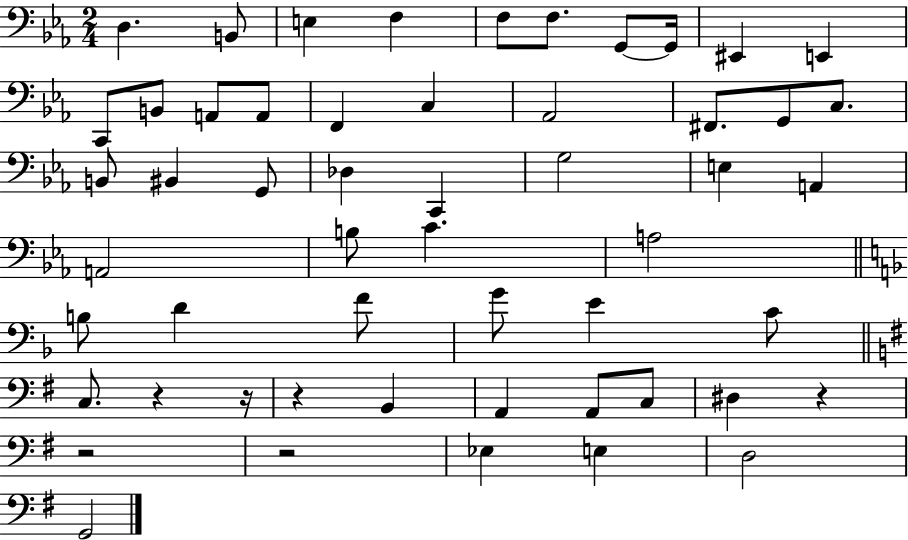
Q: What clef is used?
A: bass